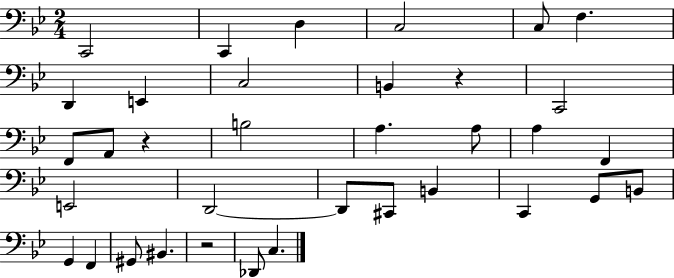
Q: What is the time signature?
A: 2/4